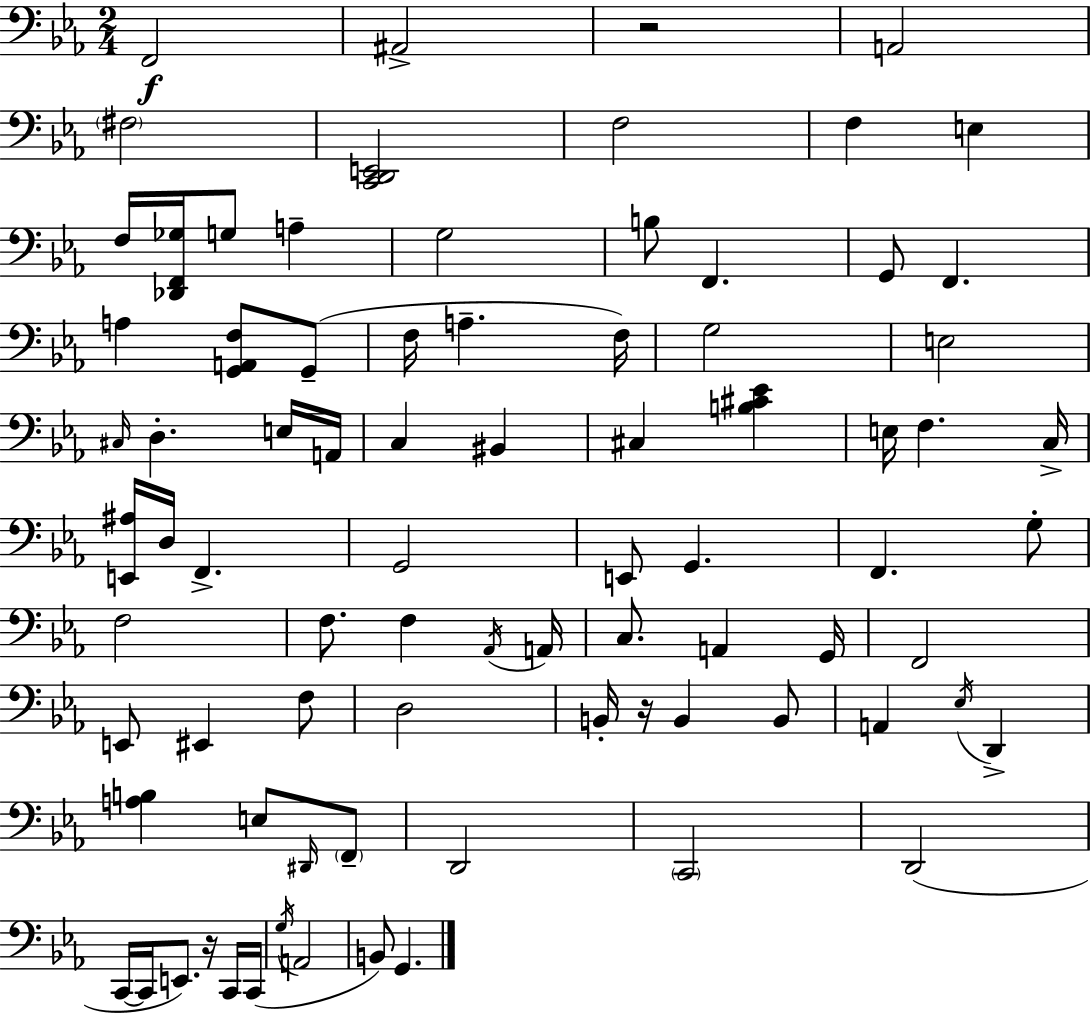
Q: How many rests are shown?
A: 3